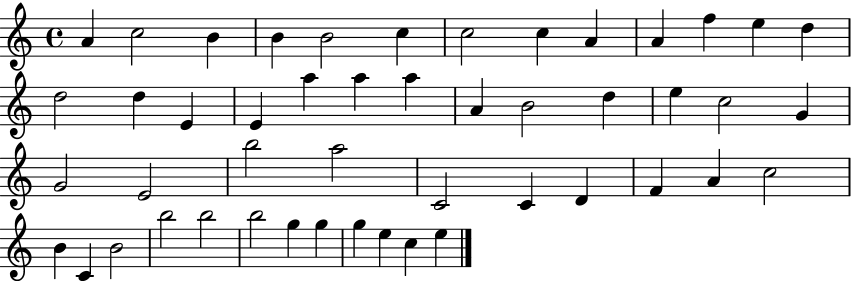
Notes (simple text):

A4/q C5/h B4/q B4/q B4/h C5/q C5/h C5/q A4/q A4/q F5/q E5/q D5/q D5/h D5/q E4/q E4/q A5/q A5/q A5/q A4/q B4/h D5/q E5/q C5/h G4/q G4/h E4/h B5/h A5/h C4/h C4/q D4/q F4/q A4/q C5/h B4/q C4/q B4/h B5/h B5/h B5/h G5/q G5/q G5/q E5/q C5/q E5/q